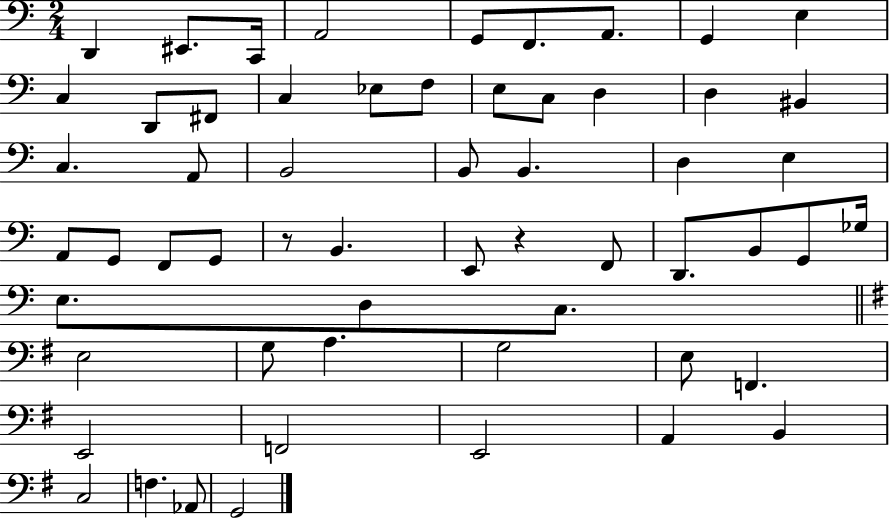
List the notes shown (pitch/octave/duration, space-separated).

D2/q E#2/e. C2/s A2/h G2/e F2/e. A2/e. G2/q E3/q C3/q D2/e F#2/e C3/q Eb3/e F3/e E3/e C3/e D3/q D3/q B#2/q C3/q. A2/e B2/h B2/e B2/q. D3/q E3/q A2/e G2/e F2/e G2/e R/e B2/q. E2/e R/q F2/e D2/e. B2/e G2/e Gb3/s E3/e. D3/e C3/e. E3/h G3/e A3/q. G3/h E3/e F2/q. E2/h F2/h E2/h A2/q B2/q C3/h F3/q. Ab2/e G2/h